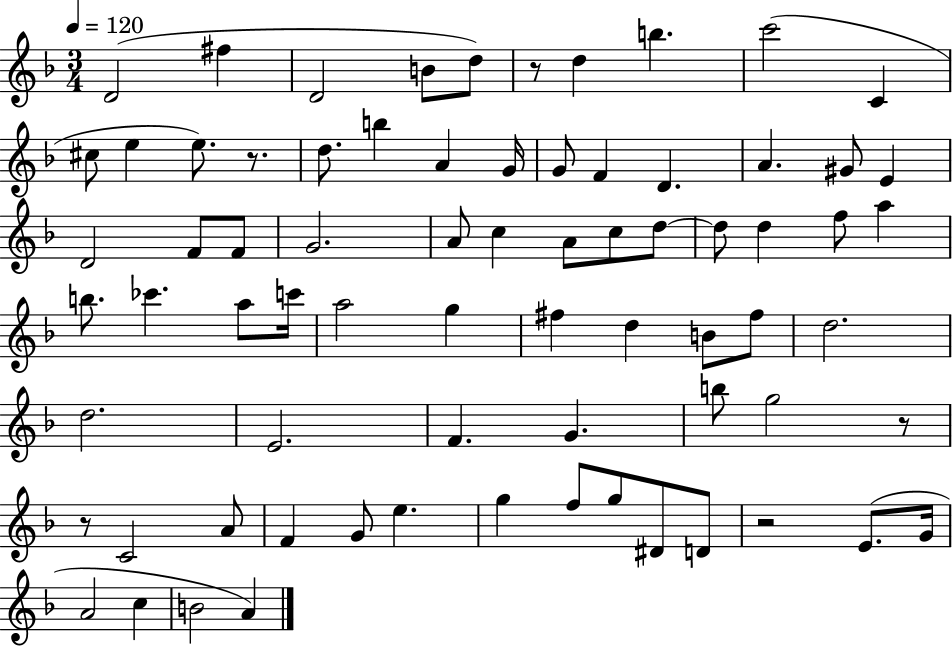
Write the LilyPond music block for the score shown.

{
  \clef treble
  \numericTimeSignature
  \time 3/4
  \key f \major
  \tempo 4 = 120
  d'2( fis''4 | d'2 b'8 d''8) | r8 d''4 b''4. | c'''2( c'4 | \break cis''8 e''4 e''8.) r8. | d''8. b''4 a'4 g'16 | g'8 f'4 d'4. | a'4. gis'8 e'4 | \break d'2 f'8 f'8 | g'2. | a'8 c''4 a'8 c''8 d''8~ | d''8 d''4 f''8 a''4 | \break b''8. ces'''4. a''8 c'''16 | a''2 g''4 | fis''4 d''4 b'8 fis''8 | d''2. | \break d''2. | e'2. | f'4. g'4. | b''8 g''2 r8 | \break r8 c'2 a'8 | f'4 g'8 e''4. | g''4 f''8 g''8 dis'8 d'8 | r2 e'8.( g'16 | \break a'2 c''4 | b'2 a'4) | \bar "|."
}